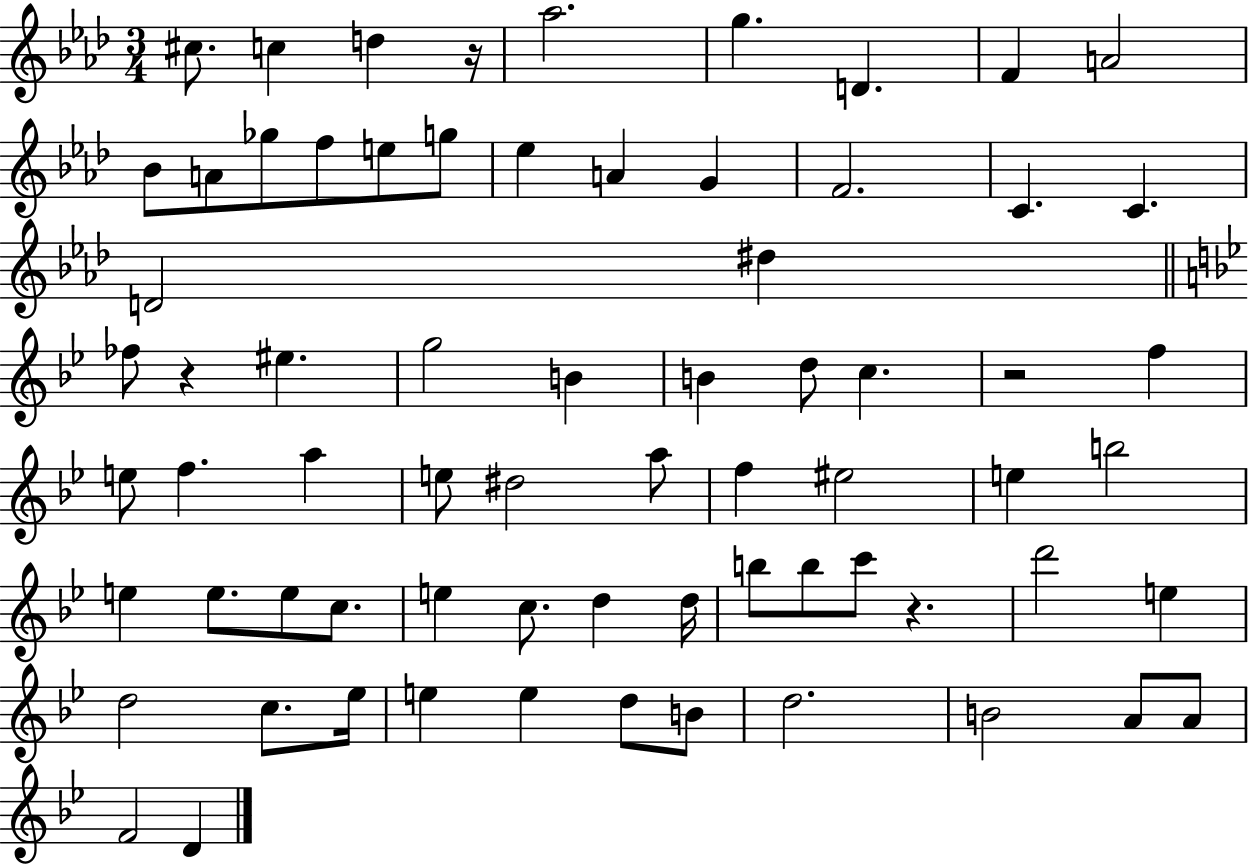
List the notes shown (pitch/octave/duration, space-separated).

C#5/e. C5/q D5/q R/s Ab5/h. G5/q. D4/q. F4/q A4/h Bb4/e A4/e Gb5/e F5/e E5/e G5/e Eb5/q A4/q G4/q F4/h. C4/q. C4/q. D4/h D#5/q Fb5/e R/q E#5/q. G5/h B4/q B4/q D5/e C5/q. R/h F5/q E5/e F5/q. A5/q E5/e D#5/h A5/e F5/q E#5/h E5/q B5/h E5/q E5/e. E5/e C5/e. E5/q C5/e. D5/q D5/s B5/e B5/e C6/e R/q. D6/h E5/q D5/h C5/e. Eb5/s E5/q E5/q D5/e B4/e D5/h. B4/h A4/e A4/e F4/h D4/q